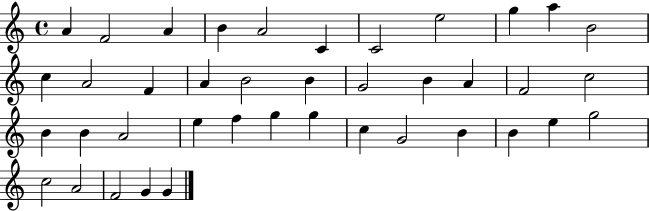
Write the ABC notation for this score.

X:1
T:
M:C
L:1/8
K:C
A2 F4 A2 | B2 A4 C2 | C4 e4 | g2 a2 B4 |
c2 A4 F2 | A2 B4 B2 | G4 B2 A2 | F4 c4 |
B2 B2 A4 | e2 f2 g2 g2 | c2 G4 B2 | B2 e2 g4 |
c4 A4 | F4 G2 G2 |]